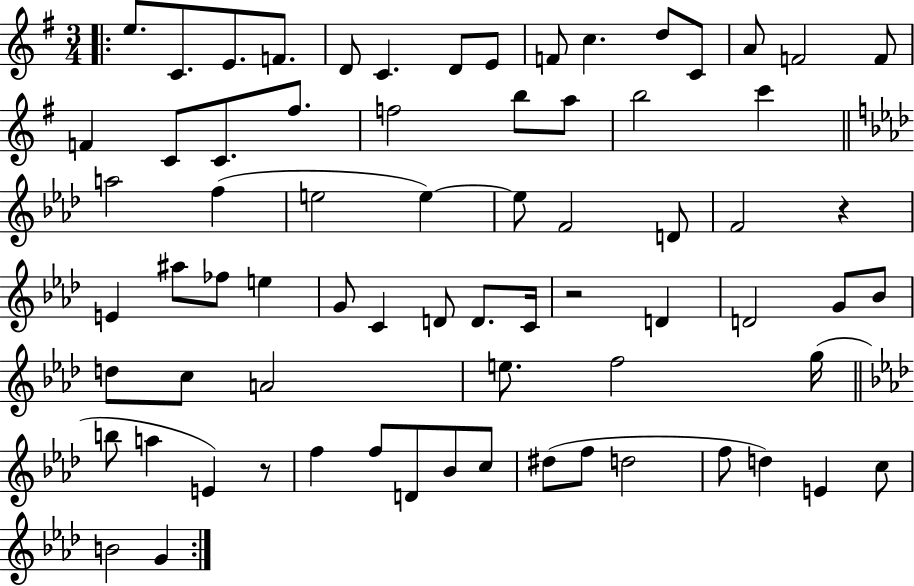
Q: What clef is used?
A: treble